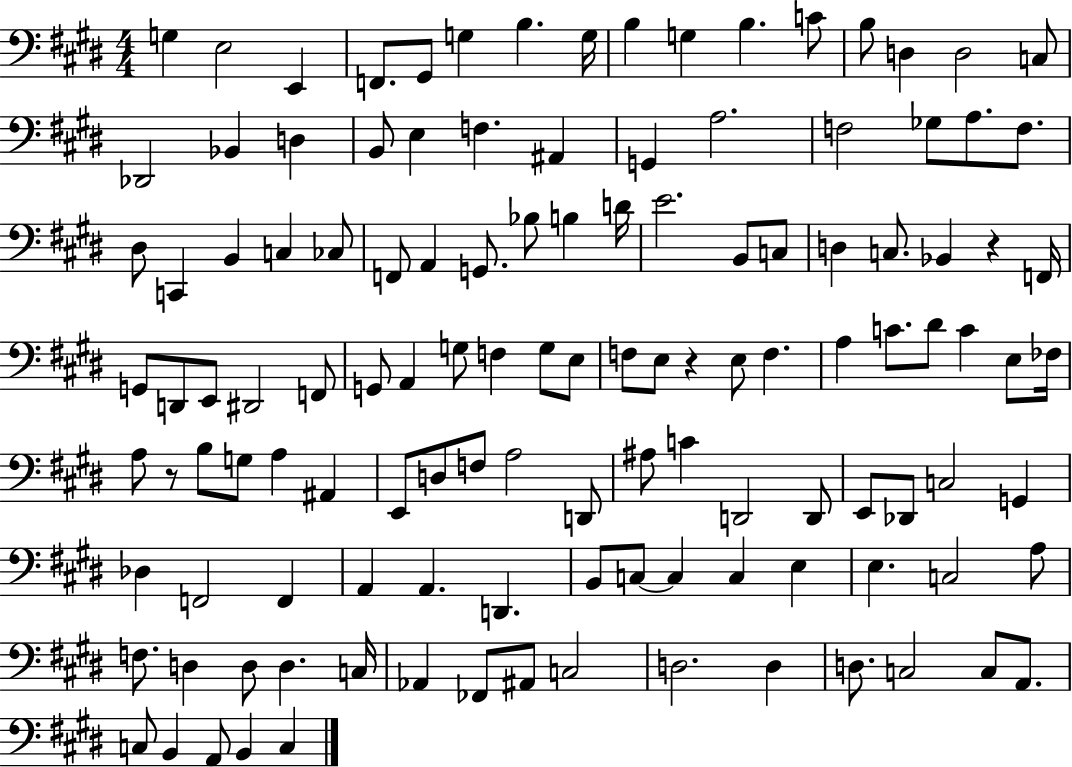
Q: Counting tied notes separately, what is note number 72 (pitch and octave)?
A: A3